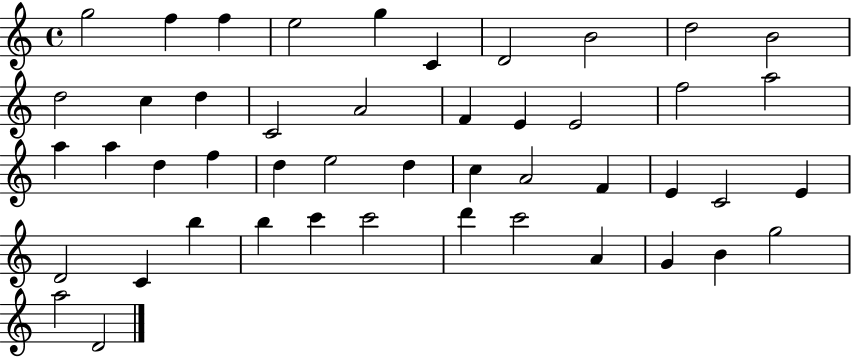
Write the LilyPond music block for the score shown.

{
  \clef treble
  \time 4/4
  \defaultTimeSignature
  \key c \major
  g''2 f''4 f''4 | e''2 g''4 c'4 | d'2 b'2 | d''2 b'2 | \break d''2 c''4 d''4 | c'2 a'2 | f'4 e'4 e'2 | f''2 a''2 | \break a''4 a''4 d''4 f''4 | d''4 e''2 d''4 | c''4 a'2 f'4 | e'4 c'2 e'4 | \break d'2 c'4 b''4 | b''4 c'''4 c'''2 | d'''4 c'''2 a'4 | g'4 b'4 g''2 | \break a''2 d'2 | \bar "|."
}